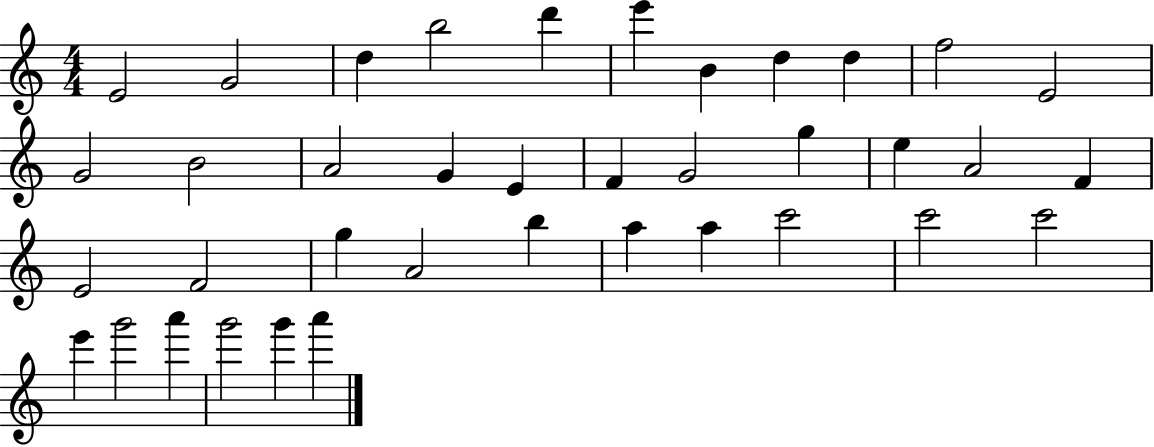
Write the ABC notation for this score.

X:1
T:
M:4/4
L:1/8
K:C
E4 G4 | d2 b4 d'2 | e'2 B2 d2 d2 | f4 E4 |
G4 B4 | A4 G2 E2 | F2 G4 g2 | e2 A4 F2 |
E4 F4 | g2 A4 b2 | a2 a2 c'4 | c'4 c'4 |
e'2 g'4 a'2 | g'4 g'2 a'2 |]